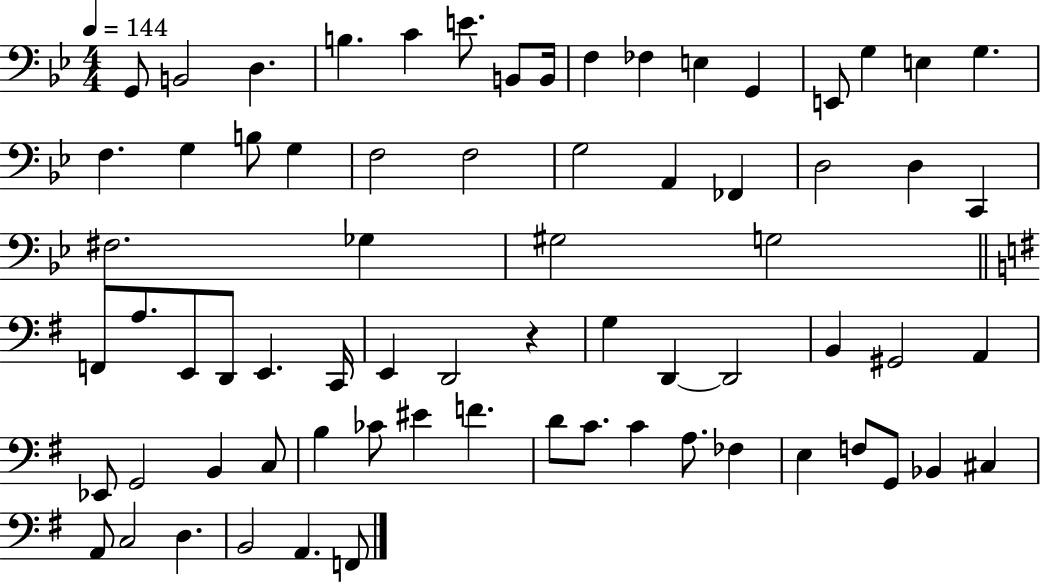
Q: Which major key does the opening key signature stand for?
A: Bb major